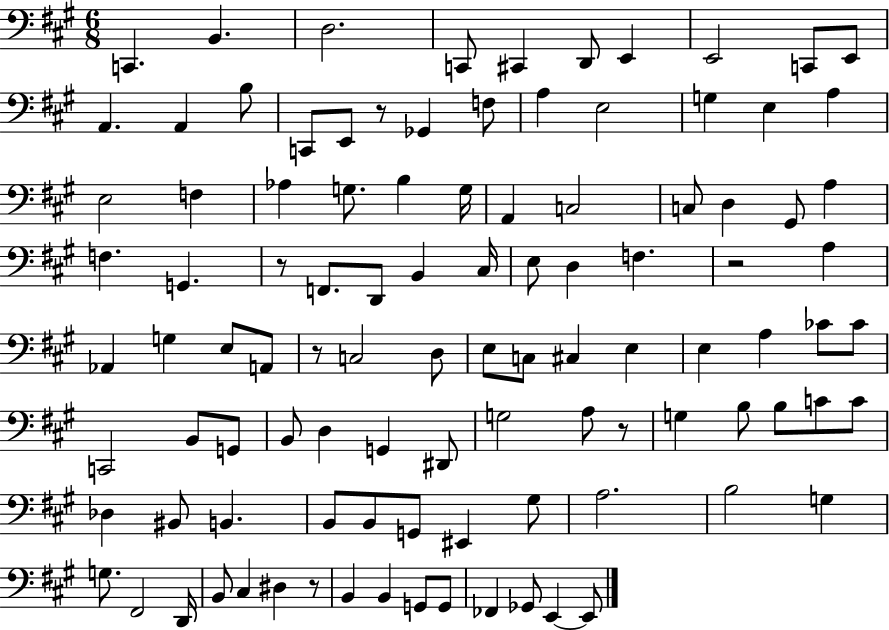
C2/q. B2/q. D3/h. C2/e C#2/q D2/e E2/q E2/h C2/e E2/e A2/q. A2/q B3/e C2/e E2/e R/e Gb2/q F3/e A3/q E3/h G3/q E3/q A3/q E3/h F3/q Ab3/q G3/e. B3/q G3/s A2/q C3/h C3/e D3/q G#2/e A3/q F3/q. G2/q. R/e F2/e. D2/e B2/q C#3/s E3/e D3/q F3/q. R/h A3/q Ab2/q G3/q E3/e A2/e R/e C3/h D3/e E3/e C3/e C#3/q E3/q E3/q A3/q Cb4/e Cb4/e C2/h B2/e G2/e B2/e D3/q G2/q D#2/e G3/h A3/e R/e G3/q B3/e B3/e C4/e C4/e Db3/q B#2/e B2/q. B2/e B2/e G2/e E#2/q G#3/e A3/h. B3/h G3/q G3/e. F#2/h D2/s B2/e C#3/q D#3/q R/e B2/q B2/q G2/e G2/e Fb2/q Gb2/e E2/q E2/e